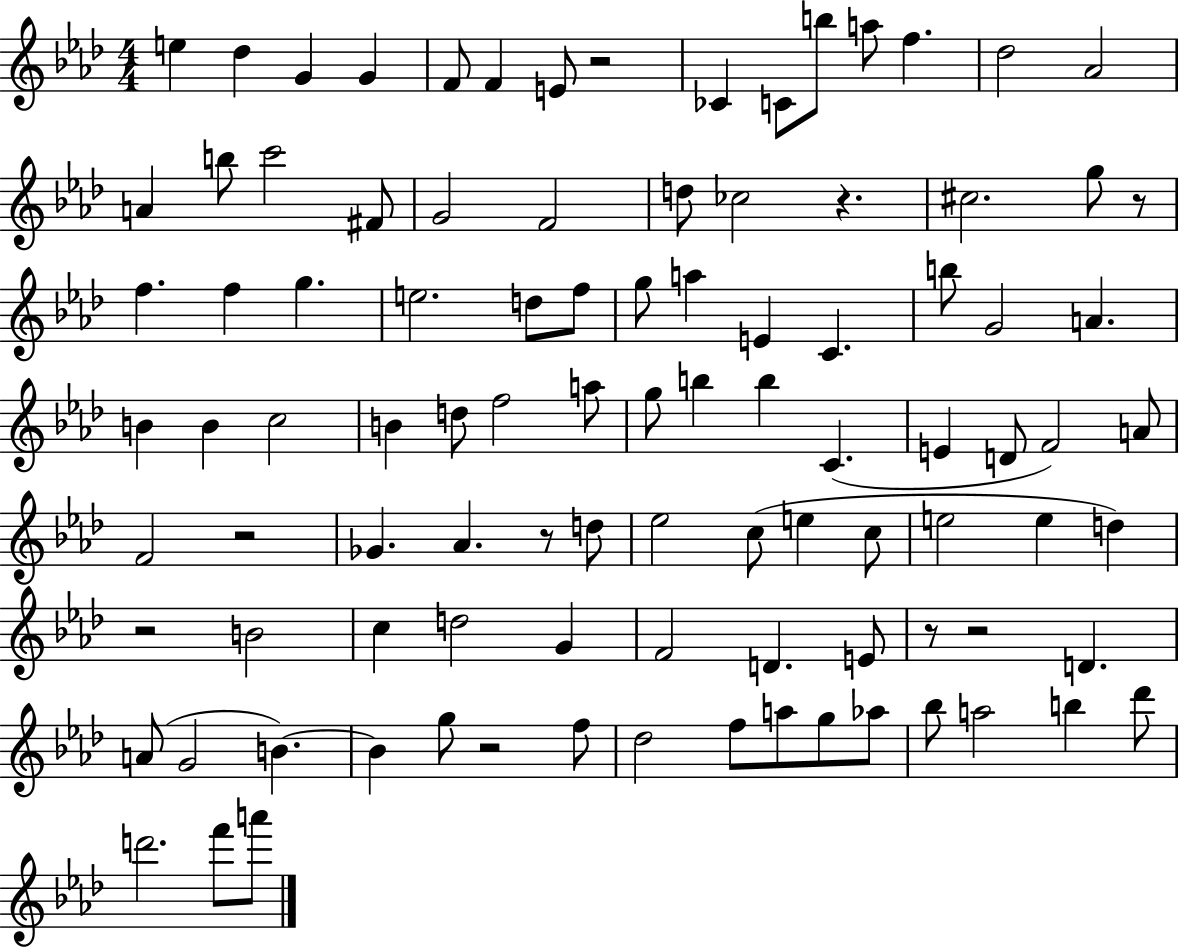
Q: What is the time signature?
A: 4/4